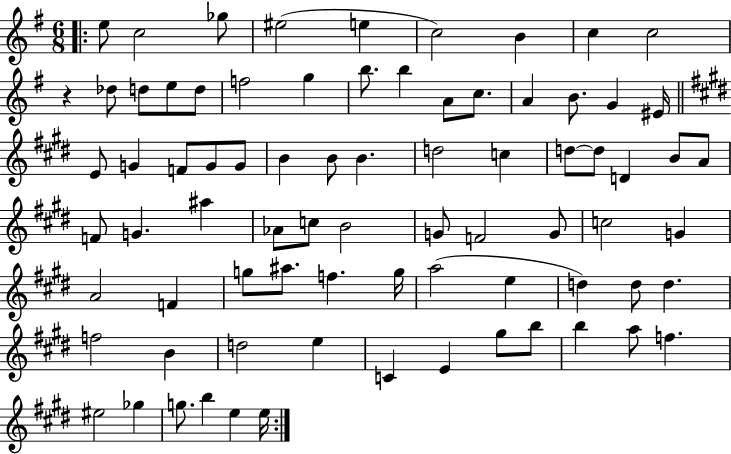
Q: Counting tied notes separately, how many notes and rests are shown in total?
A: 78